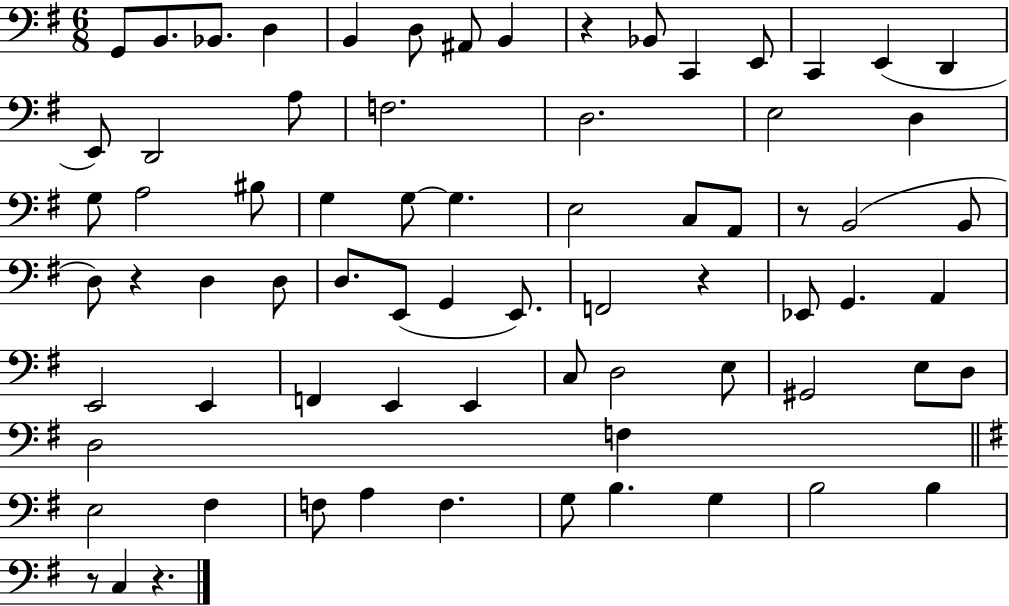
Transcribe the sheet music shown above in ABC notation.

X:1
T:
M:6/8
L:1/8
K:G clef=bass
G,, B,,3/2 _B,,3/2 D,2 | B,,2 D, ^A,, B,,2 | z2 _B,, C,,2 E,, | C,,2 (E,,2 D,,2 |
E,,) D,,4 A, | =F,6 | D,6 | E,4 D,2 |
G, A,4 ^B, | G,2 G,- G,3 | E,4 C, A,, | z (B,,4 B,, |
D,) z2 D,2 D, | D,3/2 (E,, G,,2 E,,3/2) | =F,,4 z2 | _E,, G,,3 A,,2 |
E,,4 E,,2 | =F,,2 E,,2 E,,2 | C, D,4 E, | ^G,,4 E, D, |
D,4 =F,2 ||
K:G clef=bass
E,4 F,2 | =F, A,2 =F,3 | G, B,3 G,2 | B,4 B,2 |
z C,2 z3 |]